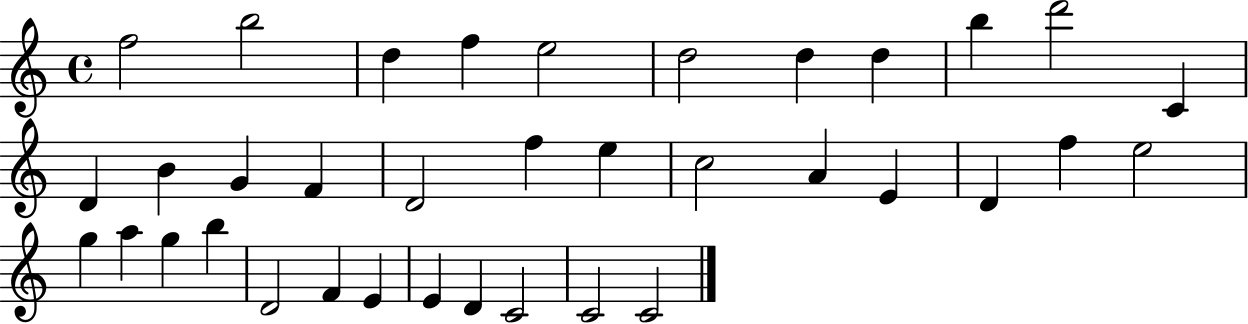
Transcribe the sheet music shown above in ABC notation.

X:1
T:
M:C
L:1/8
K:C
f4 b4 | d2 f2 e4 | d4 d2 d2 | b2 d'4 C2 |
D2 B2 G2 F2 | D4 f2 e2 | c4 A2 E2 | D2 f2 e4 |
g2 a2 g2 b2 | D4 F2 E2 | E2 D2 C4 | C4 C4 |]